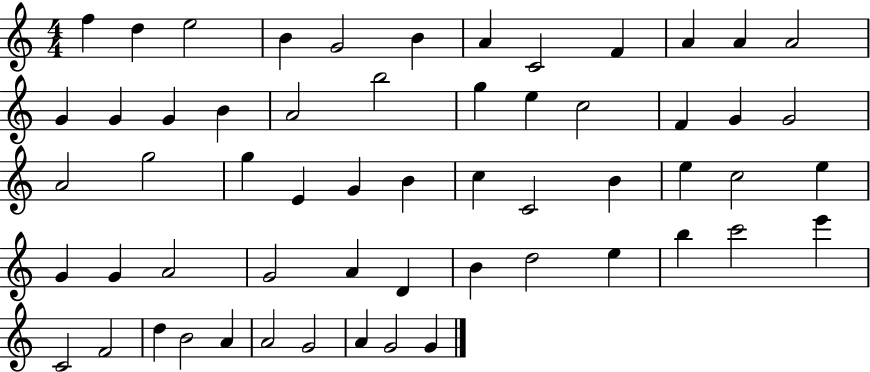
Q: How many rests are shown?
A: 0